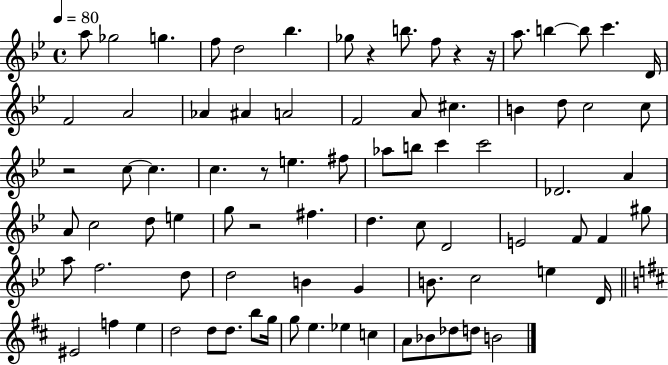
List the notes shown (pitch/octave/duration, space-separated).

A5/e Gb5/h G5/q. F5/e D5/h Bb5/q. Gb5/e R/q B5/e. F5/e R/q R/s A5/e. B5/q B5/e C6/q. D4/s F4/h A4/h Ab4/q A#4/q A4/h F4/h A4/e C#5/q. B4/q D5/e C5/h C5/e R/h C5/e C5/q. C5/q. R/e E5/q. F#5/e Ab5/e B5/e C6/q C6/h Db4/h. A4/q A4/e C5/h D5/e E5/q G5/e R/h F#5/q. D5/q. C5/e D4/h E4/h F4/e F4/q G#5/e A5/e F5/h. D5/e D5/h B4/q G4/q B4/e. C5/h E5/q D4/s E#4/h F5/q E5/q D5/h D5/e D5/e. B5/e G5/s G5/e E5/q. Eb5/q C5/q A4/e Bb4/e Db5/e D5/e B4/h